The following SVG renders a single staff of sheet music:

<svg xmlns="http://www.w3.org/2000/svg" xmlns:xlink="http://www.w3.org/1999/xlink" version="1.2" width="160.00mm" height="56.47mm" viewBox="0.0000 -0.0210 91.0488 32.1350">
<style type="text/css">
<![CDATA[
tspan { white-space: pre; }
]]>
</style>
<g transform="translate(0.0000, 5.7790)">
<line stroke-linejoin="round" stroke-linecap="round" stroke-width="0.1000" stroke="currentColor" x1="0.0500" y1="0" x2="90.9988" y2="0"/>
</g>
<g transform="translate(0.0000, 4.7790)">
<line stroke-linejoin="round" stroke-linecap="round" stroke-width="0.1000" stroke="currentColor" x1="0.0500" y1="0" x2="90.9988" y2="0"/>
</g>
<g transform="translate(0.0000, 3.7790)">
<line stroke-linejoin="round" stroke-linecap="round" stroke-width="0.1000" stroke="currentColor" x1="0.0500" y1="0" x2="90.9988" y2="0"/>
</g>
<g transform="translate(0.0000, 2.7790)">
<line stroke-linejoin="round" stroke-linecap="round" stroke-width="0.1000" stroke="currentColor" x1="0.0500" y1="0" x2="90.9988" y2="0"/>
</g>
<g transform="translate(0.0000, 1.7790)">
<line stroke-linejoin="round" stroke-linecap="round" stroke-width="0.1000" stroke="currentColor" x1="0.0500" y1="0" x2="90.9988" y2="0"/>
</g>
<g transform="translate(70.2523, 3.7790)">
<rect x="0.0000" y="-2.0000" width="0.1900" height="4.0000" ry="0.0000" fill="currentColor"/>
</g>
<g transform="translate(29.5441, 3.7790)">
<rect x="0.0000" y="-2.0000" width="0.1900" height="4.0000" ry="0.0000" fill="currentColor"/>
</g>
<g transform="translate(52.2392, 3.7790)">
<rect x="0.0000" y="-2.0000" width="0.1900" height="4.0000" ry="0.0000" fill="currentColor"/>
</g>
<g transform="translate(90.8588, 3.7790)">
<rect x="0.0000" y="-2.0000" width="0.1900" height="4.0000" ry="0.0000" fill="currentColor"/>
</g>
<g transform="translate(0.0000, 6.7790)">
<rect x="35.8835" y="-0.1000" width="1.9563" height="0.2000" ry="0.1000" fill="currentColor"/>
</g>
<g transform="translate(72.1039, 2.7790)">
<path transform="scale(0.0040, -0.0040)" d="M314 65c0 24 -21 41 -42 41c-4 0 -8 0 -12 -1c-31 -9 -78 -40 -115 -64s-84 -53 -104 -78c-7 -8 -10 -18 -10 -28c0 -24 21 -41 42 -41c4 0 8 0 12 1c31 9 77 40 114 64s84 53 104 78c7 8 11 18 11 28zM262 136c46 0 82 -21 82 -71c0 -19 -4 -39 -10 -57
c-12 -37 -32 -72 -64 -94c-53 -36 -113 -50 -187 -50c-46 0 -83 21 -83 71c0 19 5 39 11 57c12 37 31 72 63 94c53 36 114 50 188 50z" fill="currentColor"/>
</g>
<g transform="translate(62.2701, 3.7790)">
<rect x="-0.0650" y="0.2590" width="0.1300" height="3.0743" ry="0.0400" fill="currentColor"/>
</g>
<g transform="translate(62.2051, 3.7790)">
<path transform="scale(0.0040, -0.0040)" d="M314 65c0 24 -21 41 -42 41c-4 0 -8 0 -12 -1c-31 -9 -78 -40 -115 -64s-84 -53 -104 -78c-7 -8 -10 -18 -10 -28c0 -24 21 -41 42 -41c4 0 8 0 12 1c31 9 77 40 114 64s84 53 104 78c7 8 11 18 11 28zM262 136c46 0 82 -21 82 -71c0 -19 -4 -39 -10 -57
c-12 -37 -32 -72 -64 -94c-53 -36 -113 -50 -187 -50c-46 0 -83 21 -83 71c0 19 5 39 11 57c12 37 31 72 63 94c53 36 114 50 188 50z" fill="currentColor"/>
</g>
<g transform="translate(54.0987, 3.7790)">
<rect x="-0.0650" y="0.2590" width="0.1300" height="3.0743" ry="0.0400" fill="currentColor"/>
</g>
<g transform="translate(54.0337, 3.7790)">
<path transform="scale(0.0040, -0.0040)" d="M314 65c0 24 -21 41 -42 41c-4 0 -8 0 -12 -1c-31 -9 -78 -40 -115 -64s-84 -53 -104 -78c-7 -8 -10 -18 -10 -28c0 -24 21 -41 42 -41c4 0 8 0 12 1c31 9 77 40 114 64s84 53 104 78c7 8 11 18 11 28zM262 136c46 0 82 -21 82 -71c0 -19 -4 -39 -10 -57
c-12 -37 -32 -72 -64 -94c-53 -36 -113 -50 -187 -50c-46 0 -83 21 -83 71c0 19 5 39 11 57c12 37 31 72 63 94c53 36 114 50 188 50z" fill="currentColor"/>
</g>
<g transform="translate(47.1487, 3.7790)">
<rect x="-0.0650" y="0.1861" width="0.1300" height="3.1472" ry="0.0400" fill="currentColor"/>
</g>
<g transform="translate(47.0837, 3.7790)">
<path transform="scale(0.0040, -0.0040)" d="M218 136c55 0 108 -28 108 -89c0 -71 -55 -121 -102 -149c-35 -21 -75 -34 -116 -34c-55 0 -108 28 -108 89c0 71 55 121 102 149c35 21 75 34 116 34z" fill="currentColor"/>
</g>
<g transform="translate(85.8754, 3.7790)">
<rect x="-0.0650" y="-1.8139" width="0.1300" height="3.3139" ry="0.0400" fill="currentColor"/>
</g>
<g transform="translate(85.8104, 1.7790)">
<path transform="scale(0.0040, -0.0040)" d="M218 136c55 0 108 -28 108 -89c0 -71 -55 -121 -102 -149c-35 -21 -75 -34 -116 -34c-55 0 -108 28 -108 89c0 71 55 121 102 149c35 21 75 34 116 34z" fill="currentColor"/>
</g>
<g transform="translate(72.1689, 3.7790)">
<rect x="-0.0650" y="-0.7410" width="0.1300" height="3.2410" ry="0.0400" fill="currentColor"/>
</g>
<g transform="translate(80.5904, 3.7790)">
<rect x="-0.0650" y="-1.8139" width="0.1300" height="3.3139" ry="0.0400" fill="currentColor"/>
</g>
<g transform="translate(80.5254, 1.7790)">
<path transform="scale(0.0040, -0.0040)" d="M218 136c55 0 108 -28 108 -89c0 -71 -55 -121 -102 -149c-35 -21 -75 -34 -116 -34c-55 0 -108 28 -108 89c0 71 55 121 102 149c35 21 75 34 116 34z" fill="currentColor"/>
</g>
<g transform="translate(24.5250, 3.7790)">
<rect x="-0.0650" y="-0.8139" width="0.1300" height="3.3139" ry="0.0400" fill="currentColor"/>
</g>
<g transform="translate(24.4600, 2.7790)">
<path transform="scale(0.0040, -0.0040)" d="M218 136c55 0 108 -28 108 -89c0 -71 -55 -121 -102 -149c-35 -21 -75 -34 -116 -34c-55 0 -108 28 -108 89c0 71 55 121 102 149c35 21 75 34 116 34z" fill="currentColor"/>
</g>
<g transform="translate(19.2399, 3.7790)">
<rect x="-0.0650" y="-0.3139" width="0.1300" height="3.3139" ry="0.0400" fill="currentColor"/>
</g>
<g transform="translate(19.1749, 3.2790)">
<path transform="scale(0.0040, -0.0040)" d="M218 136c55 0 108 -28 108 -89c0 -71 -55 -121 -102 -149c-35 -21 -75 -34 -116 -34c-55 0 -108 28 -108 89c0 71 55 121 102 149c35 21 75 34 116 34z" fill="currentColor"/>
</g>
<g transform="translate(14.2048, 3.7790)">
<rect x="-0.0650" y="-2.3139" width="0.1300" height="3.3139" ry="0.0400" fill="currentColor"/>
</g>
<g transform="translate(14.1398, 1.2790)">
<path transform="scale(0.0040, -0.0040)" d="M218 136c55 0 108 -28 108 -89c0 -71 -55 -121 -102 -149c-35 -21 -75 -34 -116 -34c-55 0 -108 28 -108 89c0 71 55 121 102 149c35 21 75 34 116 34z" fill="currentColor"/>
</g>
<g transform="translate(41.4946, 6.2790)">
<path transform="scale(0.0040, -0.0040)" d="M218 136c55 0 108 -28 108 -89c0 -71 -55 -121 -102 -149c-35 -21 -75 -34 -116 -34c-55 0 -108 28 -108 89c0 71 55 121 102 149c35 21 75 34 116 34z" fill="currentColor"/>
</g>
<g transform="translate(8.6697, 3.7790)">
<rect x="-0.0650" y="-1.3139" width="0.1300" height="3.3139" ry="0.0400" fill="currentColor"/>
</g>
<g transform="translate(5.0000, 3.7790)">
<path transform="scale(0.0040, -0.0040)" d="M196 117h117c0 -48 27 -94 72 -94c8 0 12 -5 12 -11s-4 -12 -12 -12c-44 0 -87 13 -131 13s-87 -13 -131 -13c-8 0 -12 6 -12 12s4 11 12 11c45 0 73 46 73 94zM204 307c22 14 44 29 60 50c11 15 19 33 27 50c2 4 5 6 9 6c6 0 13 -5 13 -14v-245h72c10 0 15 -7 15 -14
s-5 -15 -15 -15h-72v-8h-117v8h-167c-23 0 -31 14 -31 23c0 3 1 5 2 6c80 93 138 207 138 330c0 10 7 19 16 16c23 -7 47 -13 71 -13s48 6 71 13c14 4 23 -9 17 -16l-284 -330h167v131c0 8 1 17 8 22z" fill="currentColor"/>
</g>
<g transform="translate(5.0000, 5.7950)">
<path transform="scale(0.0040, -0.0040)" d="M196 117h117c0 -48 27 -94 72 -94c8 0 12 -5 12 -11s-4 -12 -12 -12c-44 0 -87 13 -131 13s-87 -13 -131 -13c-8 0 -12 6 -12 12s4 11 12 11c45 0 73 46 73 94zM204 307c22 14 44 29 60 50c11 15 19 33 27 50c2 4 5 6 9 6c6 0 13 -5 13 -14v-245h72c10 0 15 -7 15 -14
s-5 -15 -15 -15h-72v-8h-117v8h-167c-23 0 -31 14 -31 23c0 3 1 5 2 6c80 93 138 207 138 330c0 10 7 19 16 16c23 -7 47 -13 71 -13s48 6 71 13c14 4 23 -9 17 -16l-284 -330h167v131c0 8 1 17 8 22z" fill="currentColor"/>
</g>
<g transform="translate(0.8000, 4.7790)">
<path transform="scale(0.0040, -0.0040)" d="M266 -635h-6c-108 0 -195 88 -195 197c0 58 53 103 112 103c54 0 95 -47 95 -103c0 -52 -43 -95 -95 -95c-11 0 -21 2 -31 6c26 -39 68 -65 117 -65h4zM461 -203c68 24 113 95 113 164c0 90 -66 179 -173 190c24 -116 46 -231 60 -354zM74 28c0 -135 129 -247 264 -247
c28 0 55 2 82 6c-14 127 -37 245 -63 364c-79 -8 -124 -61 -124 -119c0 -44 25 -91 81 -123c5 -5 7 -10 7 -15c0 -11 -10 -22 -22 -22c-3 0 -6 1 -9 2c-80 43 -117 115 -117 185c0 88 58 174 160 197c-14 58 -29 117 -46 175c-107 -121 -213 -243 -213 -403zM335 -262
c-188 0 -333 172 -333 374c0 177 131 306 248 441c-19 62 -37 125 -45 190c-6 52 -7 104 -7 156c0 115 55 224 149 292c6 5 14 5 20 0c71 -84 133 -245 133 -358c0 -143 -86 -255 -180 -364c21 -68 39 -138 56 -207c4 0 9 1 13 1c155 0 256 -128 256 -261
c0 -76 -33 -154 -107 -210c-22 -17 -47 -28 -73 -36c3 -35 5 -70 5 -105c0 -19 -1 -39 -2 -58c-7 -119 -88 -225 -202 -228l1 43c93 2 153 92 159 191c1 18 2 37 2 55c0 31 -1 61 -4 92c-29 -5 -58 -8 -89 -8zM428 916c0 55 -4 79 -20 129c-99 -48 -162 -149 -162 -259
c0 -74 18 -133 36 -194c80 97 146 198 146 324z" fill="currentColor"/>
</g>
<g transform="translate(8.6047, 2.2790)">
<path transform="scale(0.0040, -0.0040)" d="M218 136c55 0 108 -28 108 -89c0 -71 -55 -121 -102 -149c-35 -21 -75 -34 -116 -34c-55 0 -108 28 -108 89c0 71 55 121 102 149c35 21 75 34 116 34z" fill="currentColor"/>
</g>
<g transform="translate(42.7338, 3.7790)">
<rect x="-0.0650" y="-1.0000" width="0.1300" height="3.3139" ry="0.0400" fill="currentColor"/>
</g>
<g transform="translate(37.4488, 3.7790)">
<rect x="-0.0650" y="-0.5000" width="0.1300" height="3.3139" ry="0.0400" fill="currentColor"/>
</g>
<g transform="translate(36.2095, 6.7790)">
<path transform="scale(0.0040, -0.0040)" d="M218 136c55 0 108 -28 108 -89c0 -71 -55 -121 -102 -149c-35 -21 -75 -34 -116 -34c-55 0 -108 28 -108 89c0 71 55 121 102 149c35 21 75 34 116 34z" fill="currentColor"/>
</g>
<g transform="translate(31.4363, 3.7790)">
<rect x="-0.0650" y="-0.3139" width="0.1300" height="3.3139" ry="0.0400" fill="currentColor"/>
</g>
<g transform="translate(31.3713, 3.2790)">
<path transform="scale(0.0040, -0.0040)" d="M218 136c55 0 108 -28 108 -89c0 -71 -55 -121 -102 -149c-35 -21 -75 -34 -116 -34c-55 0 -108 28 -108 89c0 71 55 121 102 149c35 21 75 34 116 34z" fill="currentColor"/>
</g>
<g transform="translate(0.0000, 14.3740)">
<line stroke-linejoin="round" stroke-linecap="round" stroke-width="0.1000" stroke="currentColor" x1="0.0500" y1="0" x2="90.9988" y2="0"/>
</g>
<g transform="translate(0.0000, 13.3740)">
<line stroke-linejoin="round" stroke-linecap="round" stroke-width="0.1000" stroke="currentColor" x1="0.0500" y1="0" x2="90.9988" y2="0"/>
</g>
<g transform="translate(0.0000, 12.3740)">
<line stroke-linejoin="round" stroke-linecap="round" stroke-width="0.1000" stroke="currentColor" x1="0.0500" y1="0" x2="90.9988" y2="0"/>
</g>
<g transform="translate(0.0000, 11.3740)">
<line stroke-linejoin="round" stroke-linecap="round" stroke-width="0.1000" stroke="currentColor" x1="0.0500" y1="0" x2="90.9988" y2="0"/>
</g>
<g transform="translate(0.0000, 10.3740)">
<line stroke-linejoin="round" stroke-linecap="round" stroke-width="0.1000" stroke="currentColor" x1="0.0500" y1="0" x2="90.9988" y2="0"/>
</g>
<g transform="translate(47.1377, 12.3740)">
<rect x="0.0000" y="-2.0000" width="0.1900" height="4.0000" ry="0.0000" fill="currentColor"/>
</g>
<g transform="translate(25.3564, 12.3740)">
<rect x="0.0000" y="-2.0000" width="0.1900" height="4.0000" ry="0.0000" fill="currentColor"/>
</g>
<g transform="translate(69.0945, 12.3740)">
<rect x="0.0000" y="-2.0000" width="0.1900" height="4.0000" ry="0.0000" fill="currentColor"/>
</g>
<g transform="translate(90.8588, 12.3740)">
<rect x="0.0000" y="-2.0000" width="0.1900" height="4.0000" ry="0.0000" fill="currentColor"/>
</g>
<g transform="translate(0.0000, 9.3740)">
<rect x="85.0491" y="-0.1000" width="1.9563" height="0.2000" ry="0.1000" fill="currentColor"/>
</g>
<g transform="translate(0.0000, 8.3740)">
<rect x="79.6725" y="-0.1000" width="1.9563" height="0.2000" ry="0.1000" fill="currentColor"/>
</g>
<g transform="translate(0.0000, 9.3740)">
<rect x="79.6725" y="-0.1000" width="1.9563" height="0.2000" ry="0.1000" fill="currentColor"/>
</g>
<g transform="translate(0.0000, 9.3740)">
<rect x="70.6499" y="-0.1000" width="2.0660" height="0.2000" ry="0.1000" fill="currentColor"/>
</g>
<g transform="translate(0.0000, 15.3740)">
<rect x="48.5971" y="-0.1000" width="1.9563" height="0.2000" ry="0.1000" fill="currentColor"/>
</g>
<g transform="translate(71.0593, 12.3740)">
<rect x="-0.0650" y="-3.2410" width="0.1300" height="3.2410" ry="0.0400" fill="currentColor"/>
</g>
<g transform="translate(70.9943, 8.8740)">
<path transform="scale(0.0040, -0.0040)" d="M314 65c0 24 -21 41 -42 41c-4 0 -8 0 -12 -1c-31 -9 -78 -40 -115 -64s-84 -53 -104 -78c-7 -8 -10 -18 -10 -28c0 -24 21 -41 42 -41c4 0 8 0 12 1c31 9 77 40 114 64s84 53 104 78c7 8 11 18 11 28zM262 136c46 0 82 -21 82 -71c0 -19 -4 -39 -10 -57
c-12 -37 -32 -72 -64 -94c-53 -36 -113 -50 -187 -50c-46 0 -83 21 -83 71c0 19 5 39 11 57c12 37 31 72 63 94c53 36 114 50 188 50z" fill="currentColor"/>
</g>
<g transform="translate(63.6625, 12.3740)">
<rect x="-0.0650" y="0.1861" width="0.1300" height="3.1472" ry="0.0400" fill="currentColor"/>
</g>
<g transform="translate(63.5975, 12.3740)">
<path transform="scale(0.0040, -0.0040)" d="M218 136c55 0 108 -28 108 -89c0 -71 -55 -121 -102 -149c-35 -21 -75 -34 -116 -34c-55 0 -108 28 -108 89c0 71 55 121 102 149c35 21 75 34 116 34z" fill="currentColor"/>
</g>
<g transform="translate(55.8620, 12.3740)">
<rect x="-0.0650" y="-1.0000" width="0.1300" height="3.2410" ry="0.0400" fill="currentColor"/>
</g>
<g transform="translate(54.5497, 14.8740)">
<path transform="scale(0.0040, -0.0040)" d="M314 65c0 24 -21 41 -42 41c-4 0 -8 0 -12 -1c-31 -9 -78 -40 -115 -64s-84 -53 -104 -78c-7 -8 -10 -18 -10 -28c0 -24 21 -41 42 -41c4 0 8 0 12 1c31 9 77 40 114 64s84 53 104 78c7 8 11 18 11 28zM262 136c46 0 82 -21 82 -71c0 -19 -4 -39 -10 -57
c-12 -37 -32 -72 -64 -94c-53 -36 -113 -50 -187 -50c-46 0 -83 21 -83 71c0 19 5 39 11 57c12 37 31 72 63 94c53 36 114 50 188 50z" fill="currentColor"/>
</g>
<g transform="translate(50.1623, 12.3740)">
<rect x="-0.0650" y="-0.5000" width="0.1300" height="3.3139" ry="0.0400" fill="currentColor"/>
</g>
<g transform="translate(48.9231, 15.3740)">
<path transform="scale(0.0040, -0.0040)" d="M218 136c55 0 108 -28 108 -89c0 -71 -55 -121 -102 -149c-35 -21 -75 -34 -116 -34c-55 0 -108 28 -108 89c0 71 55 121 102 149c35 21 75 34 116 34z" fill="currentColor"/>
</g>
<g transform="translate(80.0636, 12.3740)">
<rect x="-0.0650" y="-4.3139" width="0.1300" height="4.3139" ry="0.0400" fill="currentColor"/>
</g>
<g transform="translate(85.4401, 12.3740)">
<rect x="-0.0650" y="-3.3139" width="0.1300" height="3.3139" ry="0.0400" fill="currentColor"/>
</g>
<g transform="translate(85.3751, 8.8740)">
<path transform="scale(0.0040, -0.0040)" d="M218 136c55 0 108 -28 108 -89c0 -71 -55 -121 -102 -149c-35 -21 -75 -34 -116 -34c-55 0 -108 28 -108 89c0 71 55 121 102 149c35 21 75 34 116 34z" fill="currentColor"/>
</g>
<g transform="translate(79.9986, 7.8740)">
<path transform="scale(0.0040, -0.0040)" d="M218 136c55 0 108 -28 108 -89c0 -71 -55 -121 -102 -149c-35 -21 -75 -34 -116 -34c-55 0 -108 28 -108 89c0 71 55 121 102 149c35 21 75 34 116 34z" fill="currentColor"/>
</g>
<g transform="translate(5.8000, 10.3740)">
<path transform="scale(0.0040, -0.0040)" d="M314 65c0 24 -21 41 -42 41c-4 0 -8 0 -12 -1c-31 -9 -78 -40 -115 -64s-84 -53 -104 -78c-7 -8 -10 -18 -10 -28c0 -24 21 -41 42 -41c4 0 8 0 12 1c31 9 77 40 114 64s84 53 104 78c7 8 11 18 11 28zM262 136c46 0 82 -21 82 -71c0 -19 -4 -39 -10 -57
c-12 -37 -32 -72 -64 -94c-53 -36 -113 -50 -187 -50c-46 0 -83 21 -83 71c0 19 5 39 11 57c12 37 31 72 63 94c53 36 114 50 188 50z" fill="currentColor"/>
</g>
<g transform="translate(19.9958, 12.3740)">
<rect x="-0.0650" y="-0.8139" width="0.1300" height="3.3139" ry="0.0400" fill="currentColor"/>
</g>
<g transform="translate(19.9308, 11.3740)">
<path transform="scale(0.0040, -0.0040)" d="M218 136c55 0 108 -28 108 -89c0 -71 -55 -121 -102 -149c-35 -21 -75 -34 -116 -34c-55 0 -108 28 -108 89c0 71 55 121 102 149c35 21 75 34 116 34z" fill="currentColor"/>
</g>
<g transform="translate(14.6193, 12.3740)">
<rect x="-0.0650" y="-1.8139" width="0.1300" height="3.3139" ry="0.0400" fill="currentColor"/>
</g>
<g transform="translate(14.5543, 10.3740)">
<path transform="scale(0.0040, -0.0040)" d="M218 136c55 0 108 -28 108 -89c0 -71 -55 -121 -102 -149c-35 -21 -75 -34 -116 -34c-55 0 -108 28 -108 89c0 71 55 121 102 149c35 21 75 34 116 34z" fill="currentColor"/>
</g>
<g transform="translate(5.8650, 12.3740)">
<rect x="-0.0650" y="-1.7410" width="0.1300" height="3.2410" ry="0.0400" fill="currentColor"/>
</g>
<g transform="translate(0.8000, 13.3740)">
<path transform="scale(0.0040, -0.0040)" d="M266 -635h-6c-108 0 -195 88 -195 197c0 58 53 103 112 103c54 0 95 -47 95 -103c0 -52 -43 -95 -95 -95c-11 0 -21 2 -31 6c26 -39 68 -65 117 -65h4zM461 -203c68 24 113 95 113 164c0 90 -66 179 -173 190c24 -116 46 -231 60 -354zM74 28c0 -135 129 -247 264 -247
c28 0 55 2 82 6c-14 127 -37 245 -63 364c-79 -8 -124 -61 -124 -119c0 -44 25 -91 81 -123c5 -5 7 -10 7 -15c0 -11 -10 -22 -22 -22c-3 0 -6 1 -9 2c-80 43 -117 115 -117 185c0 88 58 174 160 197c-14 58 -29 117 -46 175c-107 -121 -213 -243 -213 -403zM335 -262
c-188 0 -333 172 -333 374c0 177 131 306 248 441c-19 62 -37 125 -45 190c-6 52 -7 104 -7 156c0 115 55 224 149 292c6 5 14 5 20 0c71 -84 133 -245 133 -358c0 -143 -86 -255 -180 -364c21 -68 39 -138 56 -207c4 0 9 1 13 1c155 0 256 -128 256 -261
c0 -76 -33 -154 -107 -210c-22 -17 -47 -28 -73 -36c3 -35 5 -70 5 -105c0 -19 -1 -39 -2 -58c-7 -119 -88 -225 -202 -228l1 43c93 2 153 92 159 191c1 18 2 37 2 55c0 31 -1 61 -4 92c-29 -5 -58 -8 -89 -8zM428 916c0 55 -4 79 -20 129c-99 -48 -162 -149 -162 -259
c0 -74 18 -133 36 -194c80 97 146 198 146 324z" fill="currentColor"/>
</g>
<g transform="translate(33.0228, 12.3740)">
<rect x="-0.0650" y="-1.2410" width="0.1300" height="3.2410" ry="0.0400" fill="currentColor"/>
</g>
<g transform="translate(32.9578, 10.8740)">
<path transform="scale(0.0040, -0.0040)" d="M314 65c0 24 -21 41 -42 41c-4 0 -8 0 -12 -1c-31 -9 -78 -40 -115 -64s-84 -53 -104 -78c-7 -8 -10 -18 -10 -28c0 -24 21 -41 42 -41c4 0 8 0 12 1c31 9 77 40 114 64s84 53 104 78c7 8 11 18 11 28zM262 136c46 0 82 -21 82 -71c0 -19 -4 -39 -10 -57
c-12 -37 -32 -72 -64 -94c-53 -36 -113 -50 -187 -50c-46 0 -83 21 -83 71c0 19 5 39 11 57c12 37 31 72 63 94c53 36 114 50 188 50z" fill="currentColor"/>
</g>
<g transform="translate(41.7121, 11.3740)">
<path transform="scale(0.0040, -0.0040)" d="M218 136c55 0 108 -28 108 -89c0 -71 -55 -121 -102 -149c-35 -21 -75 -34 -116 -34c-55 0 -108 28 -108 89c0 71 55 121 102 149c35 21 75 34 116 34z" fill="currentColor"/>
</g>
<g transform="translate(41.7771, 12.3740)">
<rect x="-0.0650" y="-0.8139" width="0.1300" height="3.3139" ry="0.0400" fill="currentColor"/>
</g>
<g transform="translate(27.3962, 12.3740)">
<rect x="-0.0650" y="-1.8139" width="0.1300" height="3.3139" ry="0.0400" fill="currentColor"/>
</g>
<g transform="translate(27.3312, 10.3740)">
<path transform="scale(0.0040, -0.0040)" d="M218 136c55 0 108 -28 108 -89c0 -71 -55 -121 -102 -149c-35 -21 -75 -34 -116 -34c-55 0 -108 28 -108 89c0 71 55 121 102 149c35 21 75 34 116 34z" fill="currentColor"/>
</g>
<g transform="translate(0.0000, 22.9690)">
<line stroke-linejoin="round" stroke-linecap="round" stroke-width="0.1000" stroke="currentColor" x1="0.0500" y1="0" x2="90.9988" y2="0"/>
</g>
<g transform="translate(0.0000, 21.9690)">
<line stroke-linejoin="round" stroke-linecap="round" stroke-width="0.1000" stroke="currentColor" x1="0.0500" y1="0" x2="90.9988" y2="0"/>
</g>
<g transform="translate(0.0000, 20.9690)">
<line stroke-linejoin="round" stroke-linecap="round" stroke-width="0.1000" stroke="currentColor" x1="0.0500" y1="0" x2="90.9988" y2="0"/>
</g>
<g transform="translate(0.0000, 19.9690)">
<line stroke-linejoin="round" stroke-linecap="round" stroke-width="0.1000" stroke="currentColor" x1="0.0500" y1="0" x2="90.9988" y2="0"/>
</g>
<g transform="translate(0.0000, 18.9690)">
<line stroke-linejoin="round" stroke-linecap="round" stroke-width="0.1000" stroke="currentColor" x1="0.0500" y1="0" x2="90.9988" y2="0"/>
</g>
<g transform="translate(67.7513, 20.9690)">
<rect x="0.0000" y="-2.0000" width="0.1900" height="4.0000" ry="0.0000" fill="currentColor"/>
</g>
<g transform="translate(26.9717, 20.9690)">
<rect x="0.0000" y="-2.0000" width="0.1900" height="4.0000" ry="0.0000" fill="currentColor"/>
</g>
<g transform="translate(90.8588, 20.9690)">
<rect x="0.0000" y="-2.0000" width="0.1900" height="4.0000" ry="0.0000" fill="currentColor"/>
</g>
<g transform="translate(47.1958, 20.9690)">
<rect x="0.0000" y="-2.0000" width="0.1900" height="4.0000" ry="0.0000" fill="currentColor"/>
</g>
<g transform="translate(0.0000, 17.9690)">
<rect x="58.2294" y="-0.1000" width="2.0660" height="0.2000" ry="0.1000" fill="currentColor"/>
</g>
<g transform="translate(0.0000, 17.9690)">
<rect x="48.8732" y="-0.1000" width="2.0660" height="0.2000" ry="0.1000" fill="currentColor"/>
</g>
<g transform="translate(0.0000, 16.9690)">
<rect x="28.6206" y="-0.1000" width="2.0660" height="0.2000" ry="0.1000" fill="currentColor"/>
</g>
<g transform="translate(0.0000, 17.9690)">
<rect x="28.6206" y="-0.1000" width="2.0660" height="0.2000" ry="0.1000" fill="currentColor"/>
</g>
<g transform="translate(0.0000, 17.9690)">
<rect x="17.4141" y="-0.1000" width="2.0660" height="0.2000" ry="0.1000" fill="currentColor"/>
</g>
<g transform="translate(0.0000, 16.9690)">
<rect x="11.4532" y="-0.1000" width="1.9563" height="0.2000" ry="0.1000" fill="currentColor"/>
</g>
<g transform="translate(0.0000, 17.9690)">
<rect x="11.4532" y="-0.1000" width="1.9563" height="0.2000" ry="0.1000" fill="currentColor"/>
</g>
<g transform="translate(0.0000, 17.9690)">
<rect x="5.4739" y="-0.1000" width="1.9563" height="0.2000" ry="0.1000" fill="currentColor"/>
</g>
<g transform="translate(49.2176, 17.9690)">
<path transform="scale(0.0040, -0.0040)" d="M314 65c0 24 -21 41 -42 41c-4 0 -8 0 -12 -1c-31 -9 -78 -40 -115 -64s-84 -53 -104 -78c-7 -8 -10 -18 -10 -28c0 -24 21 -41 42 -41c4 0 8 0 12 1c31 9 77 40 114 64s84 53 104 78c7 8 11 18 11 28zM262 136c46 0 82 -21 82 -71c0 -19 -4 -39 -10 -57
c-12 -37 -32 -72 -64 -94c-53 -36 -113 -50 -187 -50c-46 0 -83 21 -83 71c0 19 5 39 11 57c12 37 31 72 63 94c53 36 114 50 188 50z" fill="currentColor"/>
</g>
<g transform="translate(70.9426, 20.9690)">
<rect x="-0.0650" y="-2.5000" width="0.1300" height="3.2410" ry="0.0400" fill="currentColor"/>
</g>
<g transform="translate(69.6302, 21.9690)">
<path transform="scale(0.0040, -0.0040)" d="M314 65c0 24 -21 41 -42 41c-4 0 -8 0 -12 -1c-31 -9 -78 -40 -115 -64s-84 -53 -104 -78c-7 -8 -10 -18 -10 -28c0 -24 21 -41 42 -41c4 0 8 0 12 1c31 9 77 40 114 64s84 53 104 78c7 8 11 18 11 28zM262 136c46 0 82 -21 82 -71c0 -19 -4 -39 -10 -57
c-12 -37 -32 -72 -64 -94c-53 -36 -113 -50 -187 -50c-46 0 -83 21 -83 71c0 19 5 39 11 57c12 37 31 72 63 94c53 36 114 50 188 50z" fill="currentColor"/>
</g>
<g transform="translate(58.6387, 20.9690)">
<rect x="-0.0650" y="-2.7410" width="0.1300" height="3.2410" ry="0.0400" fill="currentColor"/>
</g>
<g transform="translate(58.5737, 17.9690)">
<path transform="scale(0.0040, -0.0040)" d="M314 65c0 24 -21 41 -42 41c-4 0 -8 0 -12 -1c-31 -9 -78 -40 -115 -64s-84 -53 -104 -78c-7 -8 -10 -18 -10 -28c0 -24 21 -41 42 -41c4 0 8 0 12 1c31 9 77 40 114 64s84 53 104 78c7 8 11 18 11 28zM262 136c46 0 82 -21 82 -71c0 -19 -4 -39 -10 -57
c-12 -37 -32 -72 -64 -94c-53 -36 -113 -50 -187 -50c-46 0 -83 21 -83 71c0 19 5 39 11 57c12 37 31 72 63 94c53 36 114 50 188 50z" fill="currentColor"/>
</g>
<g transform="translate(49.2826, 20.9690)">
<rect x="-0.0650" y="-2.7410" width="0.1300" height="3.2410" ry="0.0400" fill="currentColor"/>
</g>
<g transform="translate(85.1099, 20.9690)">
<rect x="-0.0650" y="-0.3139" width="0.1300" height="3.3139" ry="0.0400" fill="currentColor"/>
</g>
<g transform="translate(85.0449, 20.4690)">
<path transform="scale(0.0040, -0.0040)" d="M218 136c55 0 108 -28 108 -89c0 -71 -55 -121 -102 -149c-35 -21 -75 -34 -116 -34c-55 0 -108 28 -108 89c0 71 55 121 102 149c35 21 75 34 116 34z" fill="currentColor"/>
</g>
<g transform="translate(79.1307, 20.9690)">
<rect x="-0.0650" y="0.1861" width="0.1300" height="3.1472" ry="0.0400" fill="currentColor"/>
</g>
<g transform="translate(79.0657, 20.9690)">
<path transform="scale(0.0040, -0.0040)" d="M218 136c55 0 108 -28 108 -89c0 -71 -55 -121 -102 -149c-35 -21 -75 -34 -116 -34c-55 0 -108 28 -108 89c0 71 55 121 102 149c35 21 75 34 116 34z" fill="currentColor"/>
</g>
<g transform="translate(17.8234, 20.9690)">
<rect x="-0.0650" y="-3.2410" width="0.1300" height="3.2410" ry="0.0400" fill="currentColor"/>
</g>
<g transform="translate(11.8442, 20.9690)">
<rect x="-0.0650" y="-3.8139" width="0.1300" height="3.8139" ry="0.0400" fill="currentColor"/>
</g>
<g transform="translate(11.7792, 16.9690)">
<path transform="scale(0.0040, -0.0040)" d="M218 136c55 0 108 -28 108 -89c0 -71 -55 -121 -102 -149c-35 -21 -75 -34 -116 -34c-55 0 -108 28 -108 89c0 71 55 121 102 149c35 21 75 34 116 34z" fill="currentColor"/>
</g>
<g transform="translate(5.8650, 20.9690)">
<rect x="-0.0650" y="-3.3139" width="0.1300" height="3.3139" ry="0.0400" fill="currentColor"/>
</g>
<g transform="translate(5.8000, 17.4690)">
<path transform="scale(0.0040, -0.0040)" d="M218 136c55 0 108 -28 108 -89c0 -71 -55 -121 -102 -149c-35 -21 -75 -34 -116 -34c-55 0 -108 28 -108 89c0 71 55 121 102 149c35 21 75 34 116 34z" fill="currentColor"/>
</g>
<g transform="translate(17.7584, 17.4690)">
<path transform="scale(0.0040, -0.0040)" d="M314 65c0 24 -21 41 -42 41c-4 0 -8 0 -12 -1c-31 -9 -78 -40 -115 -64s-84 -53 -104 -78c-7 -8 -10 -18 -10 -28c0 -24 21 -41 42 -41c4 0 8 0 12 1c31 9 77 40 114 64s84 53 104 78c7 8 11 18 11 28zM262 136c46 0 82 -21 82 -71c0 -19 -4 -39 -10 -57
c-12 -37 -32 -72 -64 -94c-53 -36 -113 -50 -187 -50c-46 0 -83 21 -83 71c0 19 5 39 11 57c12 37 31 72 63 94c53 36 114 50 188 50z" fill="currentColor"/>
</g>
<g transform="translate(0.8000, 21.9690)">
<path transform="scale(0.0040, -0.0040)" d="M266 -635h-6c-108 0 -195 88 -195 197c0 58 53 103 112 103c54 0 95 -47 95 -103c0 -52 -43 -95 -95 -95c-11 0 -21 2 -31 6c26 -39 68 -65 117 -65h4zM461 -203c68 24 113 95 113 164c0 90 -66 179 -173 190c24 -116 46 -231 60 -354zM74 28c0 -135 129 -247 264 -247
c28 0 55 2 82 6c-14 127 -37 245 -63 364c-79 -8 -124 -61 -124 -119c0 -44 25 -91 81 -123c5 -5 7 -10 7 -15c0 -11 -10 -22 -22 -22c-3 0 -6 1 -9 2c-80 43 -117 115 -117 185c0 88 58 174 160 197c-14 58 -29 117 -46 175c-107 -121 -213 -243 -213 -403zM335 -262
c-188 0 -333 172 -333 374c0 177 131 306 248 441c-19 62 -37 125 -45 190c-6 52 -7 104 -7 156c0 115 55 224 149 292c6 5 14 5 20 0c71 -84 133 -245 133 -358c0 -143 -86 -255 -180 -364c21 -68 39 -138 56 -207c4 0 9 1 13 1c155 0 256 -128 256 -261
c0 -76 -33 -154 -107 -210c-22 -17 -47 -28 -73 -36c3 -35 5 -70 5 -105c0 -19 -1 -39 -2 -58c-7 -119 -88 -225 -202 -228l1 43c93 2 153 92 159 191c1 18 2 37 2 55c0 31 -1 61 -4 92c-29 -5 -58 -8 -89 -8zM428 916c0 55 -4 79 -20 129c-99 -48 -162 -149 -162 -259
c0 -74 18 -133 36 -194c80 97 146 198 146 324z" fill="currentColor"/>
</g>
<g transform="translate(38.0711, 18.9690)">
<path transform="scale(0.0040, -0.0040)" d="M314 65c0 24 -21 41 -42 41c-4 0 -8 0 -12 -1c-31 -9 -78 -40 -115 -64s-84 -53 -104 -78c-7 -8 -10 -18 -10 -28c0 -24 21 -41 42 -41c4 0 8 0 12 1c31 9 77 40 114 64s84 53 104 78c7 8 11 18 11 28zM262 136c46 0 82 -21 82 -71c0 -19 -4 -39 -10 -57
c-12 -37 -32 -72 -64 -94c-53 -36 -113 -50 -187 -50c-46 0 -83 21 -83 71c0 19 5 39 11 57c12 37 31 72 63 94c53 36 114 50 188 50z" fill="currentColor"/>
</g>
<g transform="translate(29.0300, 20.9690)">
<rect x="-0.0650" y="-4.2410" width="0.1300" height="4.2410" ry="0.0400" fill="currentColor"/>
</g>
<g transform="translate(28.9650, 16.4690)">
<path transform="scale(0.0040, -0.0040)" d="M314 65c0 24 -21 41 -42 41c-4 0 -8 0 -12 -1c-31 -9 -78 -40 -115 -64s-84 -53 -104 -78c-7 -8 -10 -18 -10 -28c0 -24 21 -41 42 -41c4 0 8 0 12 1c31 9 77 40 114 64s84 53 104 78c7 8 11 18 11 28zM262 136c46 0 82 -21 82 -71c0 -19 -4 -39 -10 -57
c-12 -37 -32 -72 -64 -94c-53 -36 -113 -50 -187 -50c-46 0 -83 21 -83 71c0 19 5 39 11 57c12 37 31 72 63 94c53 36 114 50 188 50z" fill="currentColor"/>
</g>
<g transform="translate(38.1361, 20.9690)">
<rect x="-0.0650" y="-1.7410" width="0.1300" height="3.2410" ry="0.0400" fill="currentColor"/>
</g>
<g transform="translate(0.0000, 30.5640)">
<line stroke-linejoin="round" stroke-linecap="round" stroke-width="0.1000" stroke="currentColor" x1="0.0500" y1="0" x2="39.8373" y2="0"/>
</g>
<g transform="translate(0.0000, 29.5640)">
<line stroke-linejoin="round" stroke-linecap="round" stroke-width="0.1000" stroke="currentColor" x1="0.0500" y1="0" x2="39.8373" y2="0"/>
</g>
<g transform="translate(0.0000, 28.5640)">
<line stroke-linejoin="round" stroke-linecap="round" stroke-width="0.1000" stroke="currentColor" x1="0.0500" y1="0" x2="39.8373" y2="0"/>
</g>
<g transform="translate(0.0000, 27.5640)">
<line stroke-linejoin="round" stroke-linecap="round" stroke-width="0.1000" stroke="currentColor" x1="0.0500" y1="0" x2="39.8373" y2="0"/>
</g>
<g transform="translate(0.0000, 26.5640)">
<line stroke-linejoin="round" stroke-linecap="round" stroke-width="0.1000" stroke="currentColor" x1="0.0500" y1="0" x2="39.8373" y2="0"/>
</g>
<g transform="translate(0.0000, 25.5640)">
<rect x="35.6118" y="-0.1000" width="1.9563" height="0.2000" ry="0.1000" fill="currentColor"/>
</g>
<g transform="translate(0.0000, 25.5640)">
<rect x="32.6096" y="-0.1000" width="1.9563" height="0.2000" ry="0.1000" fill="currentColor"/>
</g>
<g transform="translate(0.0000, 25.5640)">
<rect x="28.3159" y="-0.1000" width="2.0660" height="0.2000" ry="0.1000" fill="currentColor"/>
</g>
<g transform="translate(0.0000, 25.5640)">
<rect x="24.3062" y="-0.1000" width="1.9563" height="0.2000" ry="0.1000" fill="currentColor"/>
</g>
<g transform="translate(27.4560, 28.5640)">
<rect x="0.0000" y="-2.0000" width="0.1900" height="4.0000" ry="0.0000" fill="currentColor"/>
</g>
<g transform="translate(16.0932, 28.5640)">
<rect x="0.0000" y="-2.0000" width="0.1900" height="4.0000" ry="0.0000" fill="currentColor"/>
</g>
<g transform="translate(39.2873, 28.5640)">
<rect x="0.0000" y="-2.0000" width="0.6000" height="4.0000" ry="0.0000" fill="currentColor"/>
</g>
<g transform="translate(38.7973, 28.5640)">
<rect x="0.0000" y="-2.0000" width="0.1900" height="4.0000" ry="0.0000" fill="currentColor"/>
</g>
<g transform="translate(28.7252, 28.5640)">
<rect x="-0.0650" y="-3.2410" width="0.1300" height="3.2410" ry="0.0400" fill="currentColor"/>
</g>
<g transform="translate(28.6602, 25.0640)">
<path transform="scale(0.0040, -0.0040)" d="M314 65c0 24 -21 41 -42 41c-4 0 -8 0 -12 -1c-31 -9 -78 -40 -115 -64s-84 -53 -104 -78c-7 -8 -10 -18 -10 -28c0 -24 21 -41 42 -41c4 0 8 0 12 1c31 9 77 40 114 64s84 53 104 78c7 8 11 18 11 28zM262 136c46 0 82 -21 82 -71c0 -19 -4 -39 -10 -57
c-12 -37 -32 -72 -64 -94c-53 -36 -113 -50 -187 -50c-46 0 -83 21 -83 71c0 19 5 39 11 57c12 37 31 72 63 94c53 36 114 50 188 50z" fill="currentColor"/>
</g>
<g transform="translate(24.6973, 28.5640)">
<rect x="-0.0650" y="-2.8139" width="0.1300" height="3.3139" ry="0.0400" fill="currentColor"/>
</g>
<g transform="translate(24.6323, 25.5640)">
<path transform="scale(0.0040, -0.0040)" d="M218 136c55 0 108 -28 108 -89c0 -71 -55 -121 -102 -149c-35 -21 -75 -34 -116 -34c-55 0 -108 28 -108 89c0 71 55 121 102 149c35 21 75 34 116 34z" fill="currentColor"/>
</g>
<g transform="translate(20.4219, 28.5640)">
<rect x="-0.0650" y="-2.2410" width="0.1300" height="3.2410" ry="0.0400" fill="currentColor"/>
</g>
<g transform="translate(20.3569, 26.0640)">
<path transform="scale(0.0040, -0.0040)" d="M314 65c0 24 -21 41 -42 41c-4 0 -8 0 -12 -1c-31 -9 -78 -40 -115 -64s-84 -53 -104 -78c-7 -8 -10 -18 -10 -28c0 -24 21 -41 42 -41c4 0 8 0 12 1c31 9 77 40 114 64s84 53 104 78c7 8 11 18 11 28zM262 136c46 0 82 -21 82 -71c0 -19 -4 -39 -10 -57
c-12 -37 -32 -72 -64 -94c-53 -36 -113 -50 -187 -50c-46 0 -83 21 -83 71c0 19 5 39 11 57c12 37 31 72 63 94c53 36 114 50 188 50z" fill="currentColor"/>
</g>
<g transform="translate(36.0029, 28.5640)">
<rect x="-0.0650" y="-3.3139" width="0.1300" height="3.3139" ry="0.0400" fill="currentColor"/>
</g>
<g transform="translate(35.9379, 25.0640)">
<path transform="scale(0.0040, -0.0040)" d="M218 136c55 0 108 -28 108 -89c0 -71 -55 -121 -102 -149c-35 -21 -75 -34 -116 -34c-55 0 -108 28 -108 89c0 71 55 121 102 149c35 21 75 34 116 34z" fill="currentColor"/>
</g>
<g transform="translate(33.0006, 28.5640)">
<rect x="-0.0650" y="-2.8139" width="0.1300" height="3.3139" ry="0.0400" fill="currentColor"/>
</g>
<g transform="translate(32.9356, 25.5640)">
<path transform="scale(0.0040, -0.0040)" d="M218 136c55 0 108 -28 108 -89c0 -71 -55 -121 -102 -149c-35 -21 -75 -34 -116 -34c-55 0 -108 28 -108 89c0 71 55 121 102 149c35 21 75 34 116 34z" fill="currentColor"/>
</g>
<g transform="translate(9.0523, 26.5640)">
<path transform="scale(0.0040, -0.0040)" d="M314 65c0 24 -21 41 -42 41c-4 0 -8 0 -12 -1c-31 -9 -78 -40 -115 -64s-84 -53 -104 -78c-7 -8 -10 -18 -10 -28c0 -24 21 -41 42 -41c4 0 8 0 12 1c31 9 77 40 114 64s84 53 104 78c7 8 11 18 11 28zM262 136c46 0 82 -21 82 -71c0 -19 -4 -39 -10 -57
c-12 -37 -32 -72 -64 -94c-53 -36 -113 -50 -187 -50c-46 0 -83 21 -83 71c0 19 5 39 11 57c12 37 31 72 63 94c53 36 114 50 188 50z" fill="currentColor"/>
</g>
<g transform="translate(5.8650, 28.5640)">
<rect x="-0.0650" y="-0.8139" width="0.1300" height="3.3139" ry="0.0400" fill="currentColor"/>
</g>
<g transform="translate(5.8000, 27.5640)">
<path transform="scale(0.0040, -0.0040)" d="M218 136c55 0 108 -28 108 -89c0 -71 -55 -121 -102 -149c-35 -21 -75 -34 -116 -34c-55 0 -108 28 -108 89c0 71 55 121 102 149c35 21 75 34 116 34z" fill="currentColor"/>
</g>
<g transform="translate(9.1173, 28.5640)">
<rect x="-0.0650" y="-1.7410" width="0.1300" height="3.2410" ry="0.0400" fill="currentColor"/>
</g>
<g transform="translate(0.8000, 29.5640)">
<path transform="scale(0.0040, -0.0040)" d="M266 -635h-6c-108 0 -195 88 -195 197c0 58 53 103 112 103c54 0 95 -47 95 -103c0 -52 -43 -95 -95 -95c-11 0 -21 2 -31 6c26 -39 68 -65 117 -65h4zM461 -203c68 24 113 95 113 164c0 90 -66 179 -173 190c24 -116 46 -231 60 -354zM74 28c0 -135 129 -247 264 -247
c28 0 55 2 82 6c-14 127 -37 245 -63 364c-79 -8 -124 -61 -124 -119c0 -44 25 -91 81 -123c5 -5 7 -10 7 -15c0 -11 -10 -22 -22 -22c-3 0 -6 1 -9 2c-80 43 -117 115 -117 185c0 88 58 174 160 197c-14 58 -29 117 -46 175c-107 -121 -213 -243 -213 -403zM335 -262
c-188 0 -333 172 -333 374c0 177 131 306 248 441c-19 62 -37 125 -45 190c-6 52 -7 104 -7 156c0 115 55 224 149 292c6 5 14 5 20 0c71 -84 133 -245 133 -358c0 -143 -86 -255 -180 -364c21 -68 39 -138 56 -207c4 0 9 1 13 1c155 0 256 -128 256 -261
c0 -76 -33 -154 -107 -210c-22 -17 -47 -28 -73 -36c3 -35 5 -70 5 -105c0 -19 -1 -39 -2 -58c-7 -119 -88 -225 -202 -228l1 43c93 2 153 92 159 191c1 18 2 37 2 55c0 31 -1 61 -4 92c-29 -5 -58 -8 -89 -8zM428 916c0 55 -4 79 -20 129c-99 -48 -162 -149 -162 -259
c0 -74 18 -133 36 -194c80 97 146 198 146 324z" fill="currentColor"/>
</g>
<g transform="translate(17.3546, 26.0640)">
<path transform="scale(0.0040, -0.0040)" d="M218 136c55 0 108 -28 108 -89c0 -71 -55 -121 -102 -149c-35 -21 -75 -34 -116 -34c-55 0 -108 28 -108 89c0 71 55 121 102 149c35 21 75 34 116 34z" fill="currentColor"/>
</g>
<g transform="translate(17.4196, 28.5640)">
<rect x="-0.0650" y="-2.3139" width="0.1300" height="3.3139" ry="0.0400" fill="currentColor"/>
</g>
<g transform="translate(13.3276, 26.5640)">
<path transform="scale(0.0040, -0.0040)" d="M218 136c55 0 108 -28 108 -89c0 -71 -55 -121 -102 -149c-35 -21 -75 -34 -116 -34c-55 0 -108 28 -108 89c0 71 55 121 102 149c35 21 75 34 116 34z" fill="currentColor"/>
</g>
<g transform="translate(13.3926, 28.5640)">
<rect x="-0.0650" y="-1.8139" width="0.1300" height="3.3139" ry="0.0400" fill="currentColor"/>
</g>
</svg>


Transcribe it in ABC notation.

X:1
T:
M:4/4
L:1/8
K:C
e2 g2 c2 d2 | c2 C2 D2 B2 | B4 B4 | d4 f2 f2 |
f4 f2 d2 | f2 e4 d2 | C2 D4 B2 | b4 d'2 b2 |
b2 c'2 b4 | d'4 f4 | a4 a4 | G4 B2 c2 |
d2 f4 f2 | g2 g4 a2 | b4 a2 b2 |]